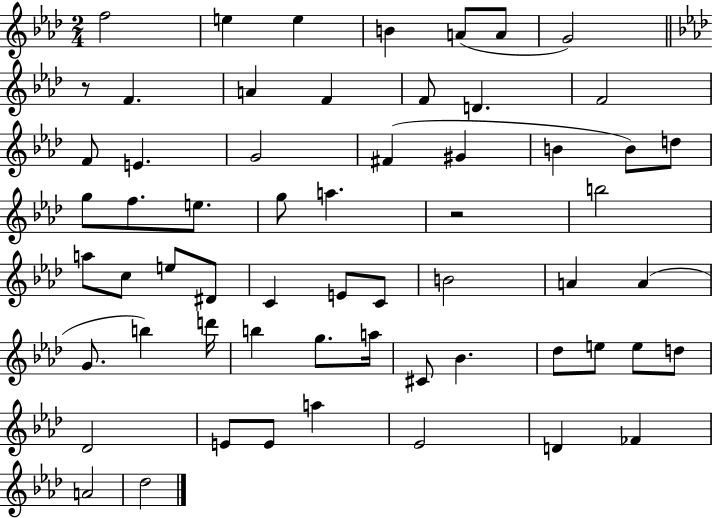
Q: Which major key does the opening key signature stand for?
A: Ab major